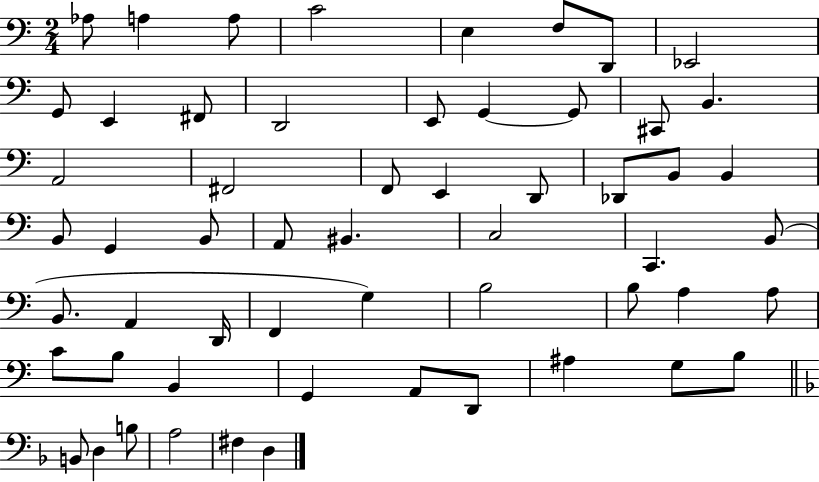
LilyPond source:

{
  \clef bass
  \numericTimeSignature
  \time 2/4
  \key c \major
  aes8 a4 a8 | c'2 | e4 f8 d,8 | ees,2 | \break g,8 e,4 fis,8 | d,2 | e,8 g,4~ g,8 | cis,8 b,4. | \break a,2 | fis,2 | f,8 e,4 d,8 | des,8 b,8 b,4 | \break b,8 g,4 b,8 | a,8 bis,4. | c2 | c,4. b,8( | \break b,8. a,4 d,16 | f,4 g4) | b2 | b8 a4 a8 | \break c'8 b8 b,4 | g,4 a,8 d,8 | ais4 g8 b8 | \bar "||" \break \key f \major b,8 d4 b8 | a2 | fis4 d4 | \bar "|."
}